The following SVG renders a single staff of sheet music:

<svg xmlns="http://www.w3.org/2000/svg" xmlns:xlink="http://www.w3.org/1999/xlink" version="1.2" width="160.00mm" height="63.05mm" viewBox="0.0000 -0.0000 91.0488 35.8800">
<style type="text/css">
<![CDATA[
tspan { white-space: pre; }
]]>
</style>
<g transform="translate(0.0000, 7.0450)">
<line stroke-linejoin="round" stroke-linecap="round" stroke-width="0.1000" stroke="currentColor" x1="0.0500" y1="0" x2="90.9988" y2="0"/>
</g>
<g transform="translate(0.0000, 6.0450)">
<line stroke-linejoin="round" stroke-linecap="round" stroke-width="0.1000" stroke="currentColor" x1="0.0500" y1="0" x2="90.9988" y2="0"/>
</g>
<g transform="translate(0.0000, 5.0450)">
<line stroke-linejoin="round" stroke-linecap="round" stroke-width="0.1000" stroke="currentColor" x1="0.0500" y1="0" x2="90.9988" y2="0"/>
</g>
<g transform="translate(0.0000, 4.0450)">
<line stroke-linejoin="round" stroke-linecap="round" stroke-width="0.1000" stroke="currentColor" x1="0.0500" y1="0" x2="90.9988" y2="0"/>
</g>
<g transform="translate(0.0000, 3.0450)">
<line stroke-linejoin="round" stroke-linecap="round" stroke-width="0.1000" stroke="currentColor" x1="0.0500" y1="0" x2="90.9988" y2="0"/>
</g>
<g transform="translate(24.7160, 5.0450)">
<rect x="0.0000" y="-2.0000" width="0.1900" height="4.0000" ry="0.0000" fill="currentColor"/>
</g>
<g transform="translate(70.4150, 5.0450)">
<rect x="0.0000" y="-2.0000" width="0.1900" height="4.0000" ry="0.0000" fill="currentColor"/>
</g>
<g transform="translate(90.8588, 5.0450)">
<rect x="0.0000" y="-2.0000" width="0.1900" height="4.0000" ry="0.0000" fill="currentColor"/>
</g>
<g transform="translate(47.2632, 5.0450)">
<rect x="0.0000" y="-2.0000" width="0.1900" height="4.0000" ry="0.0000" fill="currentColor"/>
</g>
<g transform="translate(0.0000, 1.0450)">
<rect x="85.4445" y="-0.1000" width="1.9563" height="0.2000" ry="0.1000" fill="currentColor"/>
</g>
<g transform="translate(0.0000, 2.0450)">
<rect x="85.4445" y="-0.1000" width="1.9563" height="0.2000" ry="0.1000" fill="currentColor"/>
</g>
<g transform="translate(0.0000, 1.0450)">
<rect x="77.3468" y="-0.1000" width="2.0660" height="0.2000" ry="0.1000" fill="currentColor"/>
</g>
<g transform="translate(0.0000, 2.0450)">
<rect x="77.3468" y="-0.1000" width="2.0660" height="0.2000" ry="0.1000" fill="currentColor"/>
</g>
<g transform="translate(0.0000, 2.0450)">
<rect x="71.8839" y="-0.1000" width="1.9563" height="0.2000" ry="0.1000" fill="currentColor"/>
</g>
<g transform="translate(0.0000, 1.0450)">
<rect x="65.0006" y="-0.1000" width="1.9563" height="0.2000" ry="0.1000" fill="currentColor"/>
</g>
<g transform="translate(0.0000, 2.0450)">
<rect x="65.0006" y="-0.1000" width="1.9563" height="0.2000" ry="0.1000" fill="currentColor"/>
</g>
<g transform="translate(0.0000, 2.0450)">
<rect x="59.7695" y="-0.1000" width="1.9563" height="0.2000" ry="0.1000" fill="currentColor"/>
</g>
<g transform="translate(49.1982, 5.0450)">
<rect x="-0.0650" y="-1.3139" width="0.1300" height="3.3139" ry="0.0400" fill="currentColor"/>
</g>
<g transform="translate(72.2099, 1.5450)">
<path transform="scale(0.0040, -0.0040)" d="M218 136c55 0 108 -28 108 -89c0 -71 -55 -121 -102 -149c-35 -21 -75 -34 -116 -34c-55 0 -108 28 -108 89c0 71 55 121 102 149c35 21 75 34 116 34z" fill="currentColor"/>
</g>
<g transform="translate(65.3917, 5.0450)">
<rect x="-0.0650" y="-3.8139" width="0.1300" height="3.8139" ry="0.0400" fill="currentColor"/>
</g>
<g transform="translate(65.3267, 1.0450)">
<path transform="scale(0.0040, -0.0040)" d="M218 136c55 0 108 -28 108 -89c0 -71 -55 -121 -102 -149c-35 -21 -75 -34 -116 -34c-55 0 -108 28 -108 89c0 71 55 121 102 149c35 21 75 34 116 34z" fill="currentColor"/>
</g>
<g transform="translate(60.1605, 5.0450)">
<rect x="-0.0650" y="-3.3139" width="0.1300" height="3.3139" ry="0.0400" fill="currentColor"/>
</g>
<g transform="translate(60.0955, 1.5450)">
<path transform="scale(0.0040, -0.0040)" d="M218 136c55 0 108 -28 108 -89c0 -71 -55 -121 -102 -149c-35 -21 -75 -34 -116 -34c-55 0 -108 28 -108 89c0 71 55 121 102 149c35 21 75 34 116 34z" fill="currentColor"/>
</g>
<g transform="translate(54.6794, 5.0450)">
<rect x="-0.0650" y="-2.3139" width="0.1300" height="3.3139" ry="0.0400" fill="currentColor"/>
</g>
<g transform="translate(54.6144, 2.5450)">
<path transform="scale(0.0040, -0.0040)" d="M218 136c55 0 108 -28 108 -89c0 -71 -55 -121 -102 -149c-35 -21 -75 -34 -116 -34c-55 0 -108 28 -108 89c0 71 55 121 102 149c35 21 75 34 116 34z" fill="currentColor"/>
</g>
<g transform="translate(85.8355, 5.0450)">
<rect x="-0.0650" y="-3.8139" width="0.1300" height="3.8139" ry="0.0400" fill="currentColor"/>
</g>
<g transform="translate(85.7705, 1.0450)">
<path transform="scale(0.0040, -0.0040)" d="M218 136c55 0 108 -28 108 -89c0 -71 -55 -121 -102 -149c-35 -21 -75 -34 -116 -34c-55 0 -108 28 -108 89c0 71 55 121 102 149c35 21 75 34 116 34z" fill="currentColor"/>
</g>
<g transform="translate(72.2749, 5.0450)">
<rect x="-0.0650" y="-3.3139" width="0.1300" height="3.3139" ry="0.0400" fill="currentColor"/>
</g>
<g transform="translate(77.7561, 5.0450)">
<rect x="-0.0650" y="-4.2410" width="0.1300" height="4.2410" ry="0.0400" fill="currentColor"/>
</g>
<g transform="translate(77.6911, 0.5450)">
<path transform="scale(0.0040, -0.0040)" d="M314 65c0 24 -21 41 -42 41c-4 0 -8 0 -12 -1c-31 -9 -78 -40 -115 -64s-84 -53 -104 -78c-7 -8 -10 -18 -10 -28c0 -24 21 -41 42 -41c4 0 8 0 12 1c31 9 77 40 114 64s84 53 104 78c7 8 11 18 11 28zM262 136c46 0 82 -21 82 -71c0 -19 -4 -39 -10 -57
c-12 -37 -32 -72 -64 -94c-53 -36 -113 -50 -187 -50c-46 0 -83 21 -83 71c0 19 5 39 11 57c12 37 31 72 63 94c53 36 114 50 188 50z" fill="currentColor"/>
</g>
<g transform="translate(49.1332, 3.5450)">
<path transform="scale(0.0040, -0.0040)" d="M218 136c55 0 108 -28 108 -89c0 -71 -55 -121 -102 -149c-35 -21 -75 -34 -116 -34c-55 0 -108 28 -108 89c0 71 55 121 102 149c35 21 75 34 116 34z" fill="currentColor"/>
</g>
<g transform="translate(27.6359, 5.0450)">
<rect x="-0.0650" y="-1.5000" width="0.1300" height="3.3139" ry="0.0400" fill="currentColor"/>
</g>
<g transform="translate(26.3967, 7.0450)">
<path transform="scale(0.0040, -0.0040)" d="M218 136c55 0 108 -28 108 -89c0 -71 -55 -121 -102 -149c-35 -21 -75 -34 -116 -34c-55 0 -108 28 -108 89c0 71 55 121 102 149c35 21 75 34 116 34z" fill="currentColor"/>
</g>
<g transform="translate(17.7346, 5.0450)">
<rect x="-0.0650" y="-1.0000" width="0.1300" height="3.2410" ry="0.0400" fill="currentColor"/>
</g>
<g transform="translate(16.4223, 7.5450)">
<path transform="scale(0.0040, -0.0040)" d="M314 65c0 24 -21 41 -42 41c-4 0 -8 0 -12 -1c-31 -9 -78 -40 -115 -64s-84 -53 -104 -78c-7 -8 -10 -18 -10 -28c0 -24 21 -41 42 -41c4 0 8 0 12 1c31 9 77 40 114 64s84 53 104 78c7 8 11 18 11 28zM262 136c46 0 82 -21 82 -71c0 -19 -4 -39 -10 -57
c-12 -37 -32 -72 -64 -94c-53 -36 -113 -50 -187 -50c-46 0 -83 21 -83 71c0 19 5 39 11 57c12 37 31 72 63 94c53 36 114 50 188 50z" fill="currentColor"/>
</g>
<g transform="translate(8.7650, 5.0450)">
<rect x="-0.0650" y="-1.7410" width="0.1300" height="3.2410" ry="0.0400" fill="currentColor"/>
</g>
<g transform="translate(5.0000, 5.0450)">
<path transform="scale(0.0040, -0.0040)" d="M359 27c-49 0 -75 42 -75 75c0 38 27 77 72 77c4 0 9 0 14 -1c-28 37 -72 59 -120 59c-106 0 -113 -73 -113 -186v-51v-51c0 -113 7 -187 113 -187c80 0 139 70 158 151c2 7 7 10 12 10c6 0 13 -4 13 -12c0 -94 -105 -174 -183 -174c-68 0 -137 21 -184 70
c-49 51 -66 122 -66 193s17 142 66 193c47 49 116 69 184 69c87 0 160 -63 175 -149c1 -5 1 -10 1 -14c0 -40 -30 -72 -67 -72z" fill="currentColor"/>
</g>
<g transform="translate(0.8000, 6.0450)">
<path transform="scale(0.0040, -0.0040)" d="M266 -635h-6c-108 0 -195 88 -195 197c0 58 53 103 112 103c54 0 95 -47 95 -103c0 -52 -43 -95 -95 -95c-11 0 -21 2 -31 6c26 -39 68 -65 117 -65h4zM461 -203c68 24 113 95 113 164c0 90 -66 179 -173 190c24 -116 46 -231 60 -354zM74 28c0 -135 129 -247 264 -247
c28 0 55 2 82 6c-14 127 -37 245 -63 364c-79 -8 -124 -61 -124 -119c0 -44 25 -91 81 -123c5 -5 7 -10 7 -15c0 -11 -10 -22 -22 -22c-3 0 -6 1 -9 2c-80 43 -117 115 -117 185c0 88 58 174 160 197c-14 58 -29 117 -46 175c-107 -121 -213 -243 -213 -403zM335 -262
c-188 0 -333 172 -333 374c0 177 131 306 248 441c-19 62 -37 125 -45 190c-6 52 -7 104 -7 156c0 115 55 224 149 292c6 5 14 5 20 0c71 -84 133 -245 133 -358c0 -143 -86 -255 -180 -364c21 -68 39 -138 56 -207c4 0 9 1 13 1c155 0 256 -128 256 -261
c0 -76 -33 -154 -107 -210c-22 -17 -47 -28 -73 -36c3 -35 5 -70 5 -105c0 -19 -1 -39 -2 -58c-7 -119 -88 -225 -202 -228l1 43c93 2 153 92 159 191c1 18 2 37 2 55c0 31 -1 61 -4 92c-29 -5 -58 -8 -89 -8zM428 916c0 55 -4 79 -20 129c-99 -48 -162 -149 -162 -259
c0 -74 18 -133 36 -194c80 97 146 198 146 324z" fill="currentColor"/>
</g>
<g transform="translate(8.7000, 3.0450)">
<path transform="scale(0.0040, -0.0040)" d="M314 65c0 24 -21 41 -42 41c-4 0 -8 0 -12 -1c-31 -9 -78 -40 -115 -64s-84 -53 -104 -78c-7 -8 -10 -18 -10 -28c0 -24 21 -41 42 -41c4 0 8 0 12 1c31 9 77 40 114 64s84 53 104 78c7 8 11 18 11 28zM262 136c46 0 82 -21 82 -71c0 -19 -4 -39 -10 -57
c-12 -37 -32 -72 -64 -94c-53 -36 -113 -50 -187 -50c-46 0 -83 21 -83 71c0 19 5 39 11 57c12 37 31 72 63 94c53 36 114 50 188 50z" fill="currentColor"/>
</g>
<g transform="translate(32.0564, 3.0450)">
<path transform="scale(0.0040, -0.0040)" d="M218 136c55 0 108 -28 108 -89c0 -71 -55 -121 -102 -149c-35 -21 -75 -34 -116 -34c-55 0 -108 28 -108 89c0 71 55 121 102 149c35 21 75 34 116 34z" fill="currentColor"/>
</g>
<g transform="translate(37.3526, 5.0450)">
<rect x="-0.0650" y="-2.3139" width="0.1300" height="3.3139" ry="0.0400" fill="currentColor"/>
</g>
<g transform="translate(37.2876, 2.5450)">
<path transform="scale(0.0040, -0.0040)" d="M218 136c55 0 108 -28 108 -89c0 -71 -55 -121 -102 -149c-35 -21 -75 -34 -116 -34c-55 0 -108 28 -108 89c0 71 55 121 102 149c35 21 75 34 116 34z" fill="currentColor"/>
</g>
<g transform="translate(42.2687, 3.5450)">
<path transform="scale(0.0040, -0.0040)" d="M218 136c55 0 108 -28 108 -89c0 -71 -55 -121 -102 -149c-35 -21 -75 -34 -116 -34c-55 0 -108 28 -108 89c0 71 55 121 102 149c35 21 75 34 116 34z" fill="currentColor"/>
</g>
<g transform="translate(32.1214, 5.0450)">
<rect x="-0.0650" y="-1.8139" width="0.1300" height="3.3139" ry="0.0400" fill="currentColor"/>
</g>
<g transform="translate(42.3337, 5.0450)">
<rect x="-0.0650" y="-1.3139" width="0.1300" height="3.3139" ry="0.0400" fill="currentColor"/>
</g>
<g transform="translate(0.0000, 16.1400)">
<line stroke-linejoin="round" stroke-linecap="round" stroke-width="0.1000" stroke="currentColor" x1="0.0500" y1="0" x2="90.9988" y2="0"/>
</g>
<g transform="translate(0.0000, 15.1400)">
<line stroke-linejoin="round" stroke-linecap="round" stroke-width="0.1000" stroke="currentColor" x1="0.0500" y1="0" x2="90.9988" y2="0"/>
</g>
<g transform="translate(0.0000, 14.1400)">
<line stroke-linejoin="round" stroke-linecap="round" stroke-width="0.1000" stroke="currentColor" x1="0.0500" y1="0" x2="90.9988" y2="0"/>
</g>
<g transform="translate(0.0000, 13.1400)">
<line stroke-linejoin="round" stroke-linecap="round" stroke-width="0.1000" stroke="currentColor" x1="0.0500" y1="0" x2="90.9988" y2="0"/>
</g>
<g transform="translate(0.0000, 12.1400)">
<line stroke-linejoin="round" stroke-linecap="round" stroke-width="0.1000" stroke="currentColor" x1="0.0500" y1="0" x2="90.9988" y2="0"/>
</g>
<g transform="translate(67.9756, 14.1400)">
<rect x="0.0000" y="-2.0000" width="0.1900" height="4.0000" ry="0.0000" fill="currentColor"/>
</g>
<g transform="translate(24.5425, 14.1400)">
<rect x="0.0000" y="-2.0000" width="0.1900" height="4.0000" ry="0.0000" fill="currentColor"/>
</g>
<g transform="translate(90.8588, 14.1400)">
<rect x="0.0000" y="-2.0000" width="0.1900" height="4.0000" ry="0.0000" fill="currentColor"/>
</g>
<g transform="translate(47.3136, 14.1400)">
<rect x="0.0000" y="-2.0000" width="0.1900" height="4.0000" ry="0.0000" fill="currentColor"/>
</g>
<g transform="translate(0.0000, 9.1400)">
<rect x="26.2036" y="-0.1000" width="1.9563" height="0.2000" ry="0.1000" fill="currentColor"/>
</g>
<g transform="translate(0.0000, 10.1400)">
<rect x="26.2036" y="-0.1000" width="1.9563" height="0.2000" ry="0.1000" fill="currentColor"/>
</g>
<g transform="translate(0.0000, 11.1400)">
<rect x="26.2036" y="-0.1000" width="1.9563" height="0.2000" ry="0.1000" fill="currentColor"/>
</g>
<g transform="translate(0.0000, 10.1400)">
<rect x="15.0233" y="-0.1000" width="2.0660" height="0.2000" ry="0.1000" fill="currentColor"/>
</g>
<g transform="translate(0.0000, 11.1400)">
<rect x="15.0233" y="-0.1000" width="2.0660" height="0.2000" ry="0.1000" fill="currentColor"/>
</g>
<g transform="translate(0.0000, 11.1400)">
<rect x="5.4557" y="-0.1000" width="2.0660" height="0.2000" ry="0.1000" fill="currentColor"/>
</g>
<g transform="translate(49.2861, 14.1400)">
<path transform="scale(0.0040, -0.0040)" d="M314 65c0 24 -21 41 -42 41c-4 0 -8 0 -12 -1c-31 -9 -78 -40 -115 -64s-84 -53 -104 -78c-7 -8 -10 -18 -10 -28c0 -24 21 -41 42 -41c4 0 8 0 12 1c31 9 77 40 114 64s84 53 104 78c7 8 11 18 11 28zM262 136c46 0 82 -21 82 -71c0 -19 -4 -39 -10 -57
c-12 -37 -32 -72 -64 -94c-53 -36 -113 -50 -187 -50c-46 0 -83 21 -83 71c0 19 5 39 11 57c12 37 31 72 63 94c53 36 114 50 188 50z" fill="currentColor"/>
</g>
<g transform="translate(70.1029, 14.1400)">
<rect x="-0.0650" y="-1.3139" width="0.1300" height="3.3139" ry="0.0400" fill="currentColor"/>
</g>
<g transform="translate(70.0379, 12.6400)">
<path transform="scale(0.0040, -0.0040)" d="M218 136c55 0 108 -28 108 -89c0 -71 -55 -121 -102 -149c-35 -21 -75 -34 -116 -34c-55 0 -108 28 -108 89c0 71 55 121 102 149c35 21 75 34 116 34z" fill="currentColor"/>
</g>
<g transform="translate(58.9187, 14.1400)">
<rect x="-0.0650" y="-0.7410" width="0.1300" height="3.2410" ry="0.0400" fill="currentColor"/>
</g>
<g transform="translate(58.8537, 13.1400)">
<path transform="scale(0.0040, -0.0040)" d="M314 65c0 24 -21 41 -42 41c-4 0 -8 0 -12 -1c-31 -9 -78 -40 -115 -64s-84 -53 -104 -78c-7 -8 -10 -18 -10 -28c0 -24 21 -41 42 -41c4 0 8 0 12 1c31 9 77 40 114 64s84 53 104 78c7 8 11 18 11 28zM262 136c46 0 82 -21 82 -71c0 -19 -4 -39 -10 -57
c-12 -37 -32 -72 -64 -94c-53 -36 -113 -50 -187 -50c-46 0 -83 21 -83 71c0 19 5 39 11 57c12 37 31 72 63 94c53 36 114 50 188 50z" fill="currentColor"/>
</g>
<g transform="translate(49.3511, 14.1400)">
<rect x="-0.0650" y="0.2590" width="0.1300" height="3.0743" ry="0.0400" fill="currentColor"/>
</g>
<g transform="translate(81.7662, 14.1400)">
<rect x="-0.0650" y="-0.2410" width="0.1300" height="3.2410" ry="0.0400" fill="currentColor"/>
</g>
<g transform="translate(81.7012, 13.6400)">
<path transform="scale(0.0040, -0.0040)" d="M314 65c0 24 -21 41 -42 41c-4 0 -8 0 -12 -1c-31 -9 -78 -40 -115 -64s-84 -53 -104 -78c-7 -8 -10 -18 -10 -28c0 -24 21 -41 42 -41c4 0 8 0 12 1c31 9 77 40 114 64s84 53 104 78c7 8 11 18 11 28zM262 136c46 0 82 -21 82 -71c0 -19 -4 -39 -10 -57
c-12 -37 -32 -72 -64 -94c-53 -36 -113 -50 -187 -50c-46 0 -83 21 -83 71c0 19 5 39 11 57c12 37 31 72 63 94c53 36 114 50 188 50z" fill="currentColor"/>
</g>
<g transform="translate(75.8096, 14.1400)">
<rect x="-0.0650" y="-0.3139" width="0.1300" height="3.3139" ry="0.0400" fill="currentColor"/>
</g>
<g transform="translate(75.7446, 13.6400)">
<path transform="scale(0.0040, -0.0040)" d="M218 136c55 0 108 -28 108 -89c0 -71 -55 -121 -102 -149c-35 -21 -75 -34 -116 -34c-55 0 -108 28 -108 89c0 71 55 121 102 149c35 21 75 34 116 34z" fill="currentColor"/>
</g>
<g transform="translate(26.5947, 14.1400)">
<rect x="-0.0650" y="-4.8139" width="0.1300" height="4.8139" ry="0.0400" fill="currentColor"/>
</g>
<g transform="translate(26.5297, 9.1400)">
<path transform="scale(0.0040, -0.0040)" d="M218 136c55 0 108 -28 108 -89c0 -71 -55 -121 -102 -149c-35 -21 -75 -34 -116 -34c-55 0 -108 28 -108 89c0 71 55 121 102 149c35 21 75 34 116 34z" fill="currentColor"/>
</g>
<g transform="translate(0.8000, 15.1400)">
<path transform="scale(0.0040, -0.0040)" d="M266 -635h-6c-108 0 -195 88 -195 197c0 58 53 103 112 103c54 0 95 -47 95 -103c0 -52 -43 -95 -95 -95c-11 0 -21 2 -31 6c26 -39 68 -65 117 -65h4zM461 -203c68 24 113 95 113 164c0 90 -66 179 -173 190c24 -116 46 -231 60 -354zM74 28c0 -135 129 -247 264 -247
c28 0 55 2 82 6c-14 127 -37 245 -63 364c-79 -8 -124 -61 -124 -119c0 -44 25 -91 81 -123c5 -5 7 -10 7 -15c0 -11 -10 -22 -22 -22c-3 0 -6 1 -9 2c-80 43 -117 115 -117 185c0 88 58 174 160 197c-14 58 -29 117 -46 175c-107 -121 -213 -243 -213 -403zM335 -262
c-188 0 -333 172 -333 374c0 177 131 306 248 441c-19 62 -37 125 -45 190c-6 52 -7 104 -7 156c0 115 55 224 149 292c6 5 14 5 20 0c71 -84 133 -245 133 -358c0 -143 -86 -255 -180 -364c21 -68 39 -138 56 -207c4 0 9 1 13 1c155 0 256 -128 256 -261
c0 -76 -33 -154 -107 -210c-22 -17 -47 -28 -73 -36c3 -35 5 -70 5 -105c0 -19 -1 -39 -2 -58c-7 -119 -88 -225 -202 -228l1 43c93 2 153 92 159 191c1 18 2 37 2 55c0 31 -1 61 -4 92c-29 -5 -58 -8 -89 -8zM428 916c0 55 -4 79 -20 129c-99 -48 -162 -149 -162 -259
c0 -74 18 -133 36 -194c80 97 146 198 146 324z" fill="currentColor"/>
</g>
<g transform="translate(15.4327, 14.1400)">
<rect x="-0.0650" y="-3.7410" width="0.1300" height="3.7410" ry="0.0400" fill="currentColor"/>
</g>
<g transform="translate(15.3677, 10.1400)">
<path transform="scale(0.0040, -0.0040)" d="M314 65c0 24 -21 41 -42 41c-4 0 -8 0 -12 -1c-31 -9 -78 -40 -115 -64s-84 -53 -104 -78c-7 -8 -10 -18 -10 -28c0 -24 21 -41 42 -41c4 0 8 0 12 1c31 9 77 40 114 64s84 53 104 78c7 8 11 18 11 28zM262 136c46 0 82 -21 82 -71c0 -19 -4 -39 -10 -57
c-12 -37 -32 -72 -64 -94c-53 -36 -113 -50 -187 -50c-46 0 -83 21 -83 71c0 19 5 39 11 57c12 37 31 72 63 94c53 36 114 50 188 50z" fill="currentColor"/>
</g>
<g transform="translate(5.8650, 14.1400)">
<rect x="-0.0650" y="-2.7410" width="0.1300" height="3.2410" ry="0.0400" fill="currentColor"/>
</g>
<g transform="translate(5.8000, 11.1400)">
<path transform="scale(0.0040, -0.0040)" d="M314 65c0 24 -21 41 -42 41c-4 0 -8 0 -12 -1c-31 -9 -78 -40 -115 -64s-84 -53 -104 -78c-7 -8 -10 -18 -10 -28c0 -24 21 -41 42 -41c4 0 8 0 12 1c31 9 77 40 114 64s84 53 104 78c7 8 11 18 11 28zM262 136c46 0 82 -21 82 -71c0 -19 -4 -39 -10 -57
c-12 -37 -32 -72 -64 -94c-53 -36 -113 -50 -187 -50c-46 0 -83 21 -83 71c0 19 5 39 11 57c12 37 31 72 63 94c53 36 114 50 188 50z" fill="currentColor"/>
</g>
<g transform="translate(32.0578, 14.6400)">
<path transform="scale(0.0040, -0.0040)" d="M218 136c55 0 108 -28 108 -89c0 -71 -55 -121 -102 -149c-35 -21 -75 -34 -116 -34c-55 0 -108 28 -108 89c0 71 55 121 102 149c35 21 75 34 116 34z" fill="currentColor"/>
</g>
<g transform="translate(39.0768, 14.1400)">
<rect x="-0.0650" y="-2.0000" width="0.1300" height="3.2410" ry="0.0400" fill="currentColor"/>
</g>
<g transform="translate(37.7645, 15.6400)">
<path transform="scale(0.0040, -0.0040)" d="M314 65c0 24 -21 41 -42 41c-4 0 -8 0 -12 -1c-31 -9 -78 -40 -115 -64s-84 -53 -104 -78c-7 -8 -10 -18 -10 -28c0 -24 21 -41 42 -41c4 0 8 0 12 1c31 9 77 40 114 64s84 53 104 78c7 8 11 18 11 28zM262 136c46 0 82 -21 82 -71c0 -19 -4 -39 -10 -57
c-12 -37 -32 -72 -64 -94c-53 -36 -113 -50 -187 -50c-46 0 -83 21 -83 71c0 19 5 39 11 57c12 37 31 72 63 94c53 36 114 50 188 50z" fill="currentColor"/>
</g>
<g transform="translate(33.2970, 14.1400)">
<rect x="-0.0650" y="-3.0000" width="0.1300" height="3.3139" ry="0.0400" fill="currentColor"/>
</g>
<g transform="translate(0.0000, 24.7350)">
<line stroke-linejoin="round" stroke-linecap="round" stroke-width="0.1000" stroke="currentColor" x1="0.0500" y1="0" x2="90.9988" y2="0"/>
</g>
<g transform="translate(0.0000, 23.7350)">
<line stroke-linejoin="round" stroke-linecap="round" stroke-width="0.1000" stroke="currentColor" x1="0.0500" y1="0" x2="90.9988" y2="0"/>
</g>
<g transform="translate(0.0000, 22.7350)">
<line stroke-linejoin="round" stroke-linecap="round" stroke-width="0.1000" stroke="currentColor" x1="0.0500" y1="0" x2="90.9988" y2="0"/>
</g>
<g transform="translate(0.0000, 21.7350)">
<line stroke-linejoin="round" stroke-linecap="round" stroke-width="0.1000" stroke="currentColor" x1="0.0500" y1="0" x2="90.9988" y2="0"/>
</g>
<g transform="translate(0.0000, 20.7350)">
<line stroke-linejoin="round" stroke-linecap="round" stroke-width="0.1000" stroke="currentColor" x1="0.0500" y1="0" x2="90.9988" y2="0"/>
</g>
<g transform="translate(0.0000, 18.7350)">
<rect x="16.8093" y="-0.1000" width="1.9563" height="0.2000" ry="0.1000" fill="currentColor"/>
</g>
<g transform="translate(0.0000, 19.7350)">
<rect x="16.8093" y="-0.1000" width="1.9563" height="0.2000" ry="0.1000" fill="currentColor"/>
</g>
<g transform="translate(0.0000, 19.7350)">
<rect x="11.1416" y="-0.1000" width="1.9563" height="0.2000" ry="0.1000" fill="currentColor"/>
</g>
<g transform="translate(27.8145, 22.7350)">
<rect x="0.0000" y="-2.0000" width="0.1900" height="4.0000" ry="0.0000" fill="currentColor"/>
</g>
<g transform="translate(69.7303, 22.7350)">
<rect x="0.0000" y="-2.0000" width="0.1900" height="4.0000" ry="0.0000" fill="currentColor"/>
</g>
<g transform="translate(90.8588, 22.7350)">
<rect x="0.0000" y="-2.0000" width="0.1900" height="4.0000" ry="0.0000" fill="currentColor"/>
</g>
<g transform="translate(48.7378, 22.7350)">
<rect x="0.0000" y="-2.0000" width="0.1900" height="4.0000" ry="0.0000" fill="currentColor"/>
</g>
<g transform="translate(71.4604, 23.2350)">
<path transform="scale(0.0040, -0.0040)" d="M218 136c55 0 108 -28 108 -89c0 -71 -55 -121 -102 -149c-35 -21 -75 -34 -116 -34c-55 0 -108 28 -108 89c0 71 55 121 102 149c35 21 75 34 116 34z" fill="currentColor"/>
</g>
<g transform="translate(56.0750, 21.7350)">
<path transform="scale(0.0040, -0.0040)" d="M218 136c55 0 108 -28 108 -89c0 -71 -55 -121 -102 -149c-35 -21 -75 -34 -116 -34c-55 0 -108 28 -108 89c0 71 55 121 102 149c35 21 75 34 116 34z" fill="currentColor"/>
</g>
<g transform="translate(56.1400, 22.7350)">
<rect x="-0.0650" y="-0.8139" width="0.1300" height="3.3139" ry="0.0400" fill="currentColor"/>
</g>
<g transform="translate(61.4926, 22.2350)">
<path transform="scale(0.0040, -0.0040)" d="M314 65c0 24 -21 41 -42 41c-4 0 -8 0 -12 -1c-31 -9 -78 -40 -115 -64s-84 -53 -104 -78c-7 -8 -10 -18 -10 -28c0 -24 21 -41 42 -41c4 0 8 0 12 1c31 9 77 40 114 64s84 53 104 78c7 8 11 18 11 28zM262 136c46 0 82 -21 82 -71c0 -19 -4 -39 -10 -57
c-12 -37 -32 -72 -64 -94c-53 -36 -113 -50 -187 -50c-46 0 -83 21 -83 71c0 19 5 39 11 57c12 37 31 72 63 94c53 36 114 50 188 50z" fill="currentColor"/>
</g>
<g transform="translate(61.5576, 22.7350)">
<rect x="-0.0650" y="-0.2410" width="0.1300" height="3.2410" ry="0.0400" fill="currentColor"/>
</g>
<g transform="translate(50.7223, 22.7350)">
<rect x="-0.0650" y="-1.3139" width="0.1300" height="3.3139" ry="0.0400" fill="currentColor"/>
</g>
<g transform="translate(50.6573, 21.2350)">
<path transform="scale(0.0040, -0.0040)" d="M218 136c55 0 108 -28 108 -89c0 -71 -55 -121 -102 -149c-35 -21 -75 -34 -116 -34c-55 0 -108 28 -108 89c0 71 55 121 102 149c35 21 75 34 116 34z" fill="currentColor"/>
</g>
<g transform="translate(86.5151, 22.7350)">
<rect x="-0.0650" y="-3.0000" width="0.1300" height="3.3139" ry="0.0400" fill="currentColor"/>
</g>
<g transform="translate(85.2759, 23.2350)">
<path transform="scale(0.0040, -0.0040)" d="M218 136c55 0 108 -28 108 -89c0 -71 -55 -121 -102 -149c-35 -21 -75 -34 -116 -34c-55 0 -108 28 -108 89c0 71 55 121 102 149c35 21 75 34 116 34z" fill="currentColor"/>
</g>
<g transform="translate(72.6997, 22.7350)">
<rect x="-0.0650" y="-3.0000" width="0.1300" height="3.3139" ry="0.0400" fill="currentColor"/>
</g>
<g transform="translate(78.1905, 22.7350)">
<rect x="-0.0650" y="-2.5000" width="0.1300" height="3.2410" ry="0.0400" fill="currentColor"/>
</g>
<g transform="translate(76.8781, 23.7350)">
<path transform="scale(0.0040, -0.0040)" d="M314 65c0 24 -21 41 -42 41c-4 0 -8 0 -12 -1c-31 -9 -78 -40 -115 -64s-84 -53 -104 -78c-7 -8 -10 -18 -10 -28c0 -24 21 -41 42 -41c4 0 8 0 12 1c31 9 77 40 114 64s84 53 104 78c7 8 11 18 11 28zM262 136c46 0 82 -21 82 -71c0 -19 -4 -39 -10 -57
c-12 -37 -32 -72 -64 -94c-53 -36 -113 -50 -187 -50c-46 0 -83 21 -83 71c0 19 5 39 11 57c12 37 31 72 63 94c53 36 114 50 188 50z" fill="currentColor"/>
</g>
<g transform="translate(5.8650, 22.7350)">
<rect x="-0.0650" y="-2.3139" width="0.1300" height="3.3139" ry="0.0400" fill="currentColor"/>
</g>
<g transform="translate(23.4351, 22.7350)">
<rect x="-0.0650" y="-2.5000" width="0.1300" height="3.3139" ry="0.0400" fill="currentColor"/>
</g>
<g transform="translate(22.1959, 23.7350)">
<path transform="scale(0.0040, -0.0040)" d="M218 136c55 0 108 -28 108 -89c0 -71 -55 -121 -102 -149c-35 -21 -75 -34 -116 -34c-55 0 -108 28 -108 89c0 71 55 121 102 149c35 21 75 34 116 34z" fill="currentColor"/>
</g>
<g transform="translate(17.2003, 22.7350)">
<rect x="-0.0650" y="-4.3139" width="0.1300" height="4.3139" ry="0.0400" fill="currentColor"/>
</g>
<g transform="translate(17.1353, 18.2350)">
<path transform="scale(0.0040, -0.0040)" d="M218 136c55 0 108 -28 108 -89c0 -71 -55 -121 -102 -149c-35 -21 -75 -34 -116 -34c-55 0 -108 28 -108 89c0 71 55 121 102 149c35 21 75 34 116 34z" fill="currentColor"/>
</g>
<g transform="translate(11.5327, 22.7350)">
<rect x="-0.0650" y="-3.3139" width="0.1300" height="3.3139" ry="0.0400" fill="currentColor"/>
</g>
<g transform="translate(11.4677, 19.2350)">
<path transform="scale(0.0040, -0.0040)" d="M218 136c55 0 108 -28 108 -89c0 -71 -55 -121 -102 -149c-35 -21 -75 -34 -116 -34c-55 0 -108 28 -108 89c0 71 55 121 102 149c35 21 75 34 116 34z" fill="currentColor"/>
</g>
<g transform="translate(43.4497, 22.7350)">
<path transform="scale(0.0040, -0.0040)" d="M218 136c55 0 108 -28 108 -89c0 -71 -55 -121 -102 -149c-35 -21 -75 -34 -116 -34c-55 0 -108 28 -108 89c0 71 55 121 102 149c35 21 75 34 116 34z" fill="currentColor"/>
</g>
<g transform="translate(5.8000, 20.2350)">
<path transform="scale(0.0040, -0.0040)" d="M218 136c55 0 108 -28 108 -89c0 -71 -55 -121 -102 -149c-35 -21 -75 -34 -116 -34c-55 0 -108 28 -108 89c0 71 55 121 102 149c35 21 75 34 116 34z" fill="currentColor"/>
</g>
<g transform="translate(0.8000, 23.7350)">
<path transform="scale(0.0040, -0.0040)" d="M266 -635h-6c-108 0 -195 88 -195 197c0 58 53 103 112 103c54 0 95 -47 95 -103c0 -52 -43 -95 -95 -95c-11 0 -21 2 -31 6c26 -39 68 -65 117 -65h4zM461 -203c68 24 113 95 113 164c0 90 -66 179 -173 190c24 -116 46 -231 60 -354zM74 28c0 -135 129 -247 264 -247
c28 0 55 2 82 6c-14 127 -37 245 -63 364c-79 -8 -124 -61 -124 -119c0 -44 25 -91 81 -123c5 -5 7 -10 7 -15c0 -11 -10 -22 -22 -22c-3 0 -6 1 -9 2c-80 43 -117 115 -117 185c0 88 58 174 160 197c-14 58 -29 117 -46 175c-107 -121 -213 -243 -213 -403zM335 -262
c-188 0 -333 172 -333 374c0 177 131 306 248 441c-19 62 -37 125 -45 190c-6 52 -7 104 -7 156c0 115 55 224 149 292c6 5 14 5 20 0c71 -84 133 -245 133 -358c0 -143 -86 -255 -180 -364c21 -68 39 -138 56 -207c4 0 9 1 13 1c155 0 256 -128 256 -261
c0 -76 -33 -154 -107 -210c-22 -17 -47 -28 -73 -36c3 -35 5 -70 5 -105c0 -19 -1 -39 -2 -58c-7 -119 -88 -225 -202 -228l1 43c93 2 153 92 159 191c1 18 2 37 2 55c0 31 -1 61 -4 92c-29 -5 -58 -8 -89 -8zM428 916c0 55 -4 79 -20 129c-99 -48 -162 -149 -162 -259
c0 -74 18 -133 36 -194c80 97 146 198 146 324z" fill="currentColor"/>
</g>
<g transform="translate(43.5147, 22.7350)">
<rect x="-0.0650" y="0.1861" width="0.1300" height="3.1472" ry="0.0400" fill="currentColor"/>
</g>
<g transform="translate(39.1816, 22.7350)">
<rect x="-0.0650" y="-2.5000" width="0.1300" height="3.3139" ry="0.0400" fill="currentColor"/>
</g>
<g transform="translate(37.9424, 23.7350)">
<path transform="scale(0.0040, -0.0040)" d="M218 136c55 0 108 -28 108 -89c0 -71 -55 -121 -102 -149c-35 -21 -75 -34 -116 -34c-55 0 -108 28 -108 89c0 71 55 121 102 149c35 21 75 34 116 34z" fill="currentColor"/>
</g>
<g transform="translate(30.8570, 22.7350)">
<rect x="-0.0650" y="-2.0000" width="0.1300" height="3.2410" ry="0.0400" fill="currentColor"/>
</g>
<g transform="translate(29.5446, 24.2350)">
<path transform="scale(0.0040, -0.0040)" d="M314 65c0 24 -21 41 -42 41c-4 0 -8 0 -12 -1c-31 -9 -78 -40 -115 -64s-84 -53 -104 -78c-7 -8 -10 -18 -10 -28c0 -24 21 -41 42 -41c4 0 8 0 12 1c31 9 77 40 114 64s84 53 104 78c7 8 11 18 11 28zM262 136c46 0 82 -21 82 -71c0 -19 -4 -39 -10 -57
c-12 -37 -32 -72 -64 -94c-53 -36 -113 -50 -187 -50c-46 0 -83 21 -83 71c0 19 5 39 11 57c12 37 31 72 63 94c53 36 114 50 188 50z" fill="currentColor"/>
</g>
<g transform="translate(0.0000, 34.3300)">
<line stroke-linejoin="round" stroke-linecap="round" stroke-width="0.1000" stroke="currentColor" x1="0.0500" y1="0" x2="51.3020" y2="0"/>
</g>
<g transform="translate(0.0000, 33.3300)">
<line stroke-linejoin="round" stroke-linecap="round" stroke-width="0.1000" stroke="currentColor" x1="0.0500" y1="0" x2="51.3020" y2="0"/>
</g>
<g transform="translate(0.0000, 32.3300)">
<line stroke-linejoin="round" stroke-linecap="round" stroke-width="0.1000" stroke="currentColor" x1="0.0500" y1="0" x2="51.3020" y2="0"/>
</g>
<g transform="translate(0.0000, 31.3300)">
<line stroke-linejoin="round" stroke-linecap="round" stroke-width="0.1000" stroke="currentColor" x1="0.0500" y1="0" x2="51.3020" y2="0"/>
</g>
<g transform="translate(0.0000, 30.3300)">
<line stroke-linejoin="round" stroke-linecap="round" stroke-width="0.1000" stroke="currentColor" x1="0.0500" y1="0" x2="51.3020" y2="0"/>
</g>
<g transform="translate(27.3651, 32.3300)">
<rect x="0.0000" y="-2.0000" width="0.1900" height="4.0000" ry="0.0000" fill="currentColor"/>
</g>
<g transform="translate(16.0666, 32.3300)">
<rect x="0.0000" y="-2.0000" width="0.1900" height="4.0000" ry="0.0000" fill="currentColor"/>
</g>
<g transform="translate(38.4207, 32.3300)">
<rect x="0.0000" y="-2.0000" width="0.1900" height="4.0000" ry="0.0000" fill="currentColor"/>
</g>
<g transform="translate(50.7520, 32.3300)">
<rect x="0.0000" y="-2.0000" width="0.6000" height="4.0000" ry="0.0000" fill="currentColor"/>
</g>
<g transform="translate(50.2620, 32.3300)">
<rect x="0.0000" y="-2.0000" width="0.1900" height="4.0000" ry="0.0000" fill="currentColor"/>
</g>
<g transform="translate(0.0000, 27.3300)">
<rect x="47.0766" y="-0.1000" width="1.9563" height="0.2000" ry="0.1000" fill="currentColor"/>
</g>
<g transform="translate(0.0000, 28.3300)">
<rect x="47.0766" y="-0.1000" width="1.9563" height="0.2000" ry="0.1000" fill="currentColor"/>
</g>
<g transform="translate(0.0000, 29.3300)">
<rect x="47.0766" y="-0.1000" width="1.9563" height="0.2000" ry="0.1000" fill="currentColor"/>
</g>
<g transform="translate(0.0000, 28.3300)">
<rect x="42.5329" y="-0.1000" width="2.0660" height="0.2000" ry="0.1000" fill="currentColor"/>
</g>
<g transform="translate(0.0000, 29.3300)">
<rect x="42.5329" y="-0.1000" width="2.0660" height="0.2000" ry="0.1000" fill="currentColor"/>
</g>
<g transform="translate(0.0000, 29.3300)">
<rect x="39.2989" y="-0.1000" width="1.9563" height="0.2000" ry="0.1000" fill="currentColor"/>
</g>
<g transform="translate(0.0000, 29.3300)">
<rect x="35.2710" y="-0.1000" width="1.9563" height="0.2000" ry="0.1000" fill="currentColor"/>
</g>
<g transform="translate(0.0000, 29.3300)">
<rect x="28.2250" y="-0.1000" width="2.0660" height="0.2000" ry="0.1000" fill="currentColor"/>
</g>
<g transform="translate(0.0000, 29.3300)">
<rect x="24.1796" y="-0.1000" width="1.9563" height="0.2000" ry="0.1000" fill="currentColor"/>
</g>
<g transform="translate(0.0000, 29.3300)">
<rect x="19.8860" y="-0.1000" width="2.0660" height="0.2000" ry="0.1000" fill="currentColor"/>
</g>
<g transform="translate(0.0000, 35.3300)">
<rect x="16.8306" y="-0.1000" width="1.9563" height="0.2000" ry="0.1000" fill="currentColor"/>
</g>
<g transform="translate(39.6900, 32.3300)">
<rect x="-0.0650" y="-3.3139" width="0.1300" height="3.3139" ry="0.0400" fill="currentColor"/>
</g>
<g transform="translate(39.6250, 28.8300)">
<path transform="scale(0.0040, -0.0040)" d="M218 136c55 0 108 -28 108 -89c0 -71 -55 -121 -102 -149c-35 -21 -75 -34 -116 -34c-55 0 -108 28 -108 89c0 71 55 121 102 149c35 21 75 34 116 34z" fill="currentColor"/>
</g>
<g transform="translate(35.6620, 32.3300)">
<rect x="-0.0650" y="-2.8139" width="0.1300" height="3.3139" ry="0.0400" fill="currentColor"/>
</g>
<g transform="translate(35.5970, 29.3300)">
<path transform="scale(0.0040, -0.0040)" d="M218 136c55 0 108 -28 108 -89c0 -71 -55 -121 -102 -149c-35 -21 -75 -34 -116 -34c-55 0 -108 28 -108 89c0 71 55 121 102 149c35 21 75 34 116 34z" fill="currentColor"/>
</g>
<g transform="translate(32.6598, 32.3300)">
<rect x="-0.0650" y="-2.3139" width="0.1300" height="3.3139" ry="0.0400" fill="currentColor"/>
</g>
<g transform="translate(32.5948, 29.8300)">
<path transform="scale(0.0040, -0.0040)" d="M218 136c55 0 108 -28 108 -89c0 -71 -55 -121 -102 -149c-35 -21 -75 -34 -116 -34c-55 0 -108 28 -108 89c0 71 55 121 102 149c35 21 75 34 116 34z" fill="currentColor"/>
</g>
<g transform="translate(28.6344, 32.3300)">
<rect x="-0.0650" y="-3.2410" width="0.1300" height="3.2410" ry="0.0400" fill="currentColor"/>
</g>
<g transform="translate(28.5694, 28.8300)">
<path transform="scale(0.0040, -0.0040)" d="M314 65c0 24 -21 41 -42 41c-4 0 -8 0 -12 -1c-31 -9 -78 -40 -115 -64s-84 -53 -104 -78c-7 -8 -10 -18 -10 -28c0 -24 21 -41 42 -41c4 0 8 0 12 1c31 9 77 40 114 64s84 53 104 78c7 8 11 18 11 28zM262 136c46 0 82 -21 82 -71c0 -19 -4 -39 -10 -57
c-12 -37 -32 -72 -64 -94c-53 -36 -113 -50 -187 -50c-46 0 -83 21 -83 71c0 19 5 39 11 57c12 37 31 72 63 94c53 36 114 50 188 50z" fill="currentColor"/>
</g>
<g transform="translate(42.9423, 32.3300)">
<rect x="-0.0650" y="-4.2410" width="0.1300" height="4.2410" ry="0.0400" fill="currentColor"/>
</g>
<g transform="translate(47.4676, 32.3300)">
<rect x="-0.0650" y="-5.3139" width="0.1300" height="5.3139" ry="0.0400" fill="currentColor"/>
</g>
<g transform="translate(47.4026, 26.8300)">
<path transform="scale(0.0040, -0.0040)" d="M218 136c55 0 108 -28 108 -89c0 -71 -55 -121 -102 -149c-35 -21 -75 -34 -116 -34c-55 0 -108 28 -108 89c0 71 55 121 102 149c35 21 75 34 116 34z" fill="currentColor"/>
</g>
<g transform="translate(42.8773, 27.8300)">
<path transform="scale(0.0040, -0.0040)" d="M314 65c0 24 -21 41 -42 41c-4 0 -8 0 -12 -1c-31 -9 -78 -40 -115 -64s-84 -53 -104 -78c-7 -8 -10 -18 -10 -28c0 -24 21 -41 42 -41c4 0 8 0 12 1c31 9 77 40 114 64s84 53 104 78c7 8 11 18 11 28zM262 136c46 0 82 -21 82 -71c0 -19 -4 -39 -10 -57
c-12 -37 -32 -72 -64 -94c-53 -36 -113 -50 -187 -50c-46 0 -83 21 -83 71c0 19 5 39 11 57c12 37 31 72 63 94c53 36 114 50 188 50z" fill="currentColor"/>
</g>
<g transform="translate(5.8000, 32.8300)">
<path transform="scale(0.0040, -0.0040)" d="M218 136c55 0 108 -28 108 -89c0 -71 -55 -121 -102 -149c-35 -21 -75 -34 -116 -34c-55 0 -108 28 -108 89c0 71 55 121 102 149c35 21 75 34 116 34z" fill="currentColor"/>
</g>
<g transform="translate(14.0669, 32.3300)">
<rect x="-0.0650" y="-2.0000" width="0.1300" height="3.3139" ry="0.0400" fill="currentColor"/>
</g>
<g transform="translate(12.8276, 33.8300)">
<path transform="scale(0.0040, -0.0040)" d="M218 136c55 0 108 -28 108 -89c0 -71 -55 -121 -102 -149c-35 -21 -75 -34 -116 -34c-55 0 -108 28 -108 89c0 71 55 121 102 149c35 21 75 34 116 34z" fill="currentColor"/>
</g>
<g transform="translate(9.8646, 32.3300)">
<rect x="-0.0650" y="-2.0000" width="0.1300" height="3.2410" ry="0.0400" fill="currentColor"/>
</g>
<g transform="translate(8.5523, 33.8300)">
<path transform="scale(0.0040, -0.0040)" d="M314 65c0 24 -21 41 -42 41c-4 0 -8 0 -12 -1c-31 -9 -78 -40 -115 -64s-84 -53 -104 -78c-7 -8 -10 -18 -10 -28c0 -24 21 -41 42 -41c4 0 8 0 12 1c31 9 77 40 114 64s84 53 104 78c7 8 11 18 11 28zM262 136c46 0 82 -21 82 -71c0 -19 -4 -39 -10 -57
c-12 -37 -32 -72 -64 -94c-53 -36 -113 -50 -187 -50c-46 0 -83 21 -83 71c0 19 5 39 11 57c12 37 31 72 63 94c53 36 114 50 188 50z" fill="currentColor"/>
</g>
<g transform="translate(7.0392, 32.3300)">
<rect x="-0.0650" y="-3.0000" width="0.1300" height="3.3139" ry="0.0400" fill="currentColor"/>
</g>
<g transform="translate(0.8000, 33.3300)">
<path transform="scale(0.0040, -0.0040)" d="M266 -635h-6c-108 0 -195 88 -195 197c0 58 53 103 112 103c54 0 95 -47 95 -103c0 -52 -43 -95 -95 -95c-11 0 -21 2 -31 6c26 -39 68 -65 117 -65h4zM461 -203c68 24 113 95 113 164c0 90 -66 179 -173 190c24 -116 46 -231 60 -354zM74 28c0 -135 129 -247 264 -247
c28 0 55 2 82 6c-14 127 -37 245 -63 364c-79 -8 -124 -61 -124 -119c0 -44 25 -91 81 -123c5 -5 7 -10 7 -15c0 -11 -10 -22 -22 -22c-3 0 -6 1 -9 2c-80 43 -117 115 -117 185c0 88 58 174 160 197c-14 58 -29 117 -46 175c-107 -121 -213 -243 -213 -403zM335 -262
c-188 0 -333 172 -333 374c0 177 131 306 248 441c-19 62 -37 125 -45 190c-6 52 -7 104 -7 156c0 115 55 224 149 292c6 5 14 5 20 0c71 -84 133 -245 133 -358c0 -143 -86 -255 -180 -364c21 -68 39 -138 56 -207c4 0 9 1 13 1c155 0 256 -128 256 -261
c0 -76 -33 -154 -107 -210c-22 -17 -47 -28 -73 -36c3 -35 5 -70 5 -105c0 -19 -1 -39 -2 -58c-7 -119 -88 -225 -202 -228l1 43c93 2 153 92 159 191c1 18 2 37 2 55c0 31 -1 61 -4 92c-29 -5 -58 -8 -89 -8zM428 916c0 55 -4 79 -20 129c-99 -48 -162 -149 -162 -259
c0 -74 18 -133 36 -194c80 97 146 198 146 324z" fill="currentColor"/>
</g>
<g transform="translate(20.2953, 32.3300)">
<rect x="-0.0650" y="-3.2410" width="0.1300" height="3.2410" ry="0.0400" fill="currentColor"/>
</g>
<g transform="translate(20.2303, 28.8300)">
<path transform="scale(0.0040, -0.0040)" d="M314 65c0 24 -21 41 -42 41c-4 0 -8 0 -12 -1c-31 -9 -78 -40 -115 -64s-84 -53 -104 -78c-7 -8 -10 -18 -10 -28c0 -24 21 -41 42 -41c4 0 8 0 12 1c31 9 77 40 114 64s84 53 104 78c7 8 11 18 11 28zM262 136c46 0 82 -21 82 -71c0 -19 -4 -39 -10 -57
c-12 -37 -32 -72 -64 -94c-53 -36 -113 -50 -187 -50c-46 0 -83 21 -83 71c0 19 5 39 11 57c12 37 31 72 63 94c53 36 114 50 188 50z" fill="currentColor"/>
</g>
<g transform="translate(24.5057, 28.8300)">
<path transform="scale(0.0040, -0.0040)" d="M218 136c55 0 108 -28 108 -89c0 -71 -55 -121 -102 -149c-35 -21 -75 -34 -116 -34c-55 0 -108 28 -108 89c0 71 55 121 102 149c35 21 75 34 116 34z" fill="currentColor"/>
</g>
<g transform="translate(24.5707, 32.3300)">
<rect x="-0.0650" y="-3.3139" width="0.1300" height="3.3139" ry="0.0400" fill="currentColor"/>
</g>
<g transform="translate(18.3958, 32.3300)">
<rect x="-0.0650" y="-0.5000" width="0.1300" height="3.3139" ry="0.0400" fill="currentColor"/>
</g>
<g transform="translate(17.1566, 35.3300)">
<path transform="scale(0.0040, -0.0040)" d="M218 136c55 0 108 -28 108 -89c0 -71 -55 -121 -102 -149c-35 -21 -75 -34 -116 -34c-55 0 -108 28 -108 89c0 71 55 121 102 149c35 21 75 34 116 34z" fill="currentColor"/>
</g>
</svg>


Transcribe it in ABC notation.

X:1
T:
M:C
L:1/8
K:C
f4 D4 | E2 f2 g2 e2 | e2 g2 b2 c'2 | b2 d'4 c'2 |
a4 c'4 | e'2 A2 F4 | B4 d4 | e2 c2 c4 |
g2 b2 d'2 G2 | F4 G2 B2 | e2 d2 c4 | A2 G4 A2 |
A2 F4 F2 | C2 b4 b2 | b4 g2 a2 | b2 d'4 f'2 |]